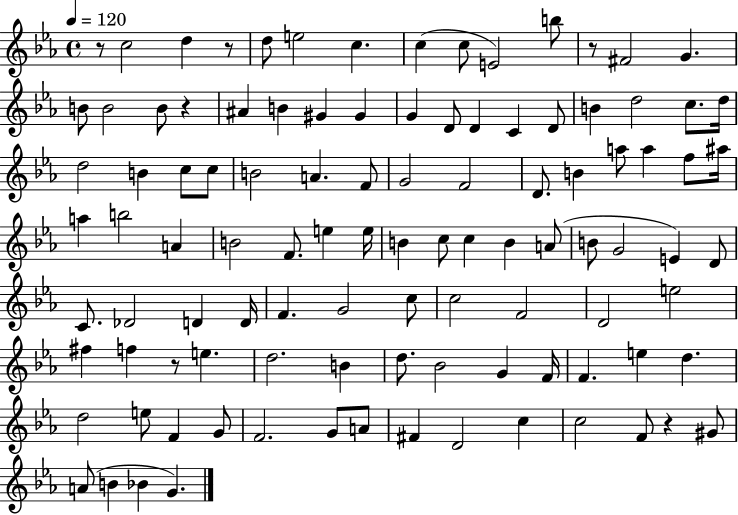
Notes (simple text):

R/e C5/h D5/q R/e D5/e E5/h C5/q. C5/q C5/e E4/h B5/e R/e F#4/h G4/q. B4/e B4/h B4/e R/q A#4/q B4/q G#4/q G#4/q G4/q D4/e D4/q C4/q D4/e B4/q D5/h C5/e. D5/s D5/h B4/q C5/e C5/e B4/h A4/q. F4/e G4/h F4/h D4/e. B4/q A5/e A5/q F5/e A#5/s A5/q B5/h A4/q B4/h F4/e. E5/q E5/s B4/q C5/e C5/q B4/q A4/e B4/e G4/h E4/q D4/e C4/e. Db4/h D4/q D4/s F4/q. G4/h C5/e C5/h F4/h D4/h E5/h F#5/q F5/q R/e E5/q. D5/h. B4/q D5/e. Bb4/h G4/q F4/s F4/q. E5/q D5/q. D5/h E5/e F4/q G4/e F4/h. G4/e A4/e F#4/q D4/h C5/q C5/h F4/e R/q G#4/e A4/e B4/q Bb4/q G4/q.